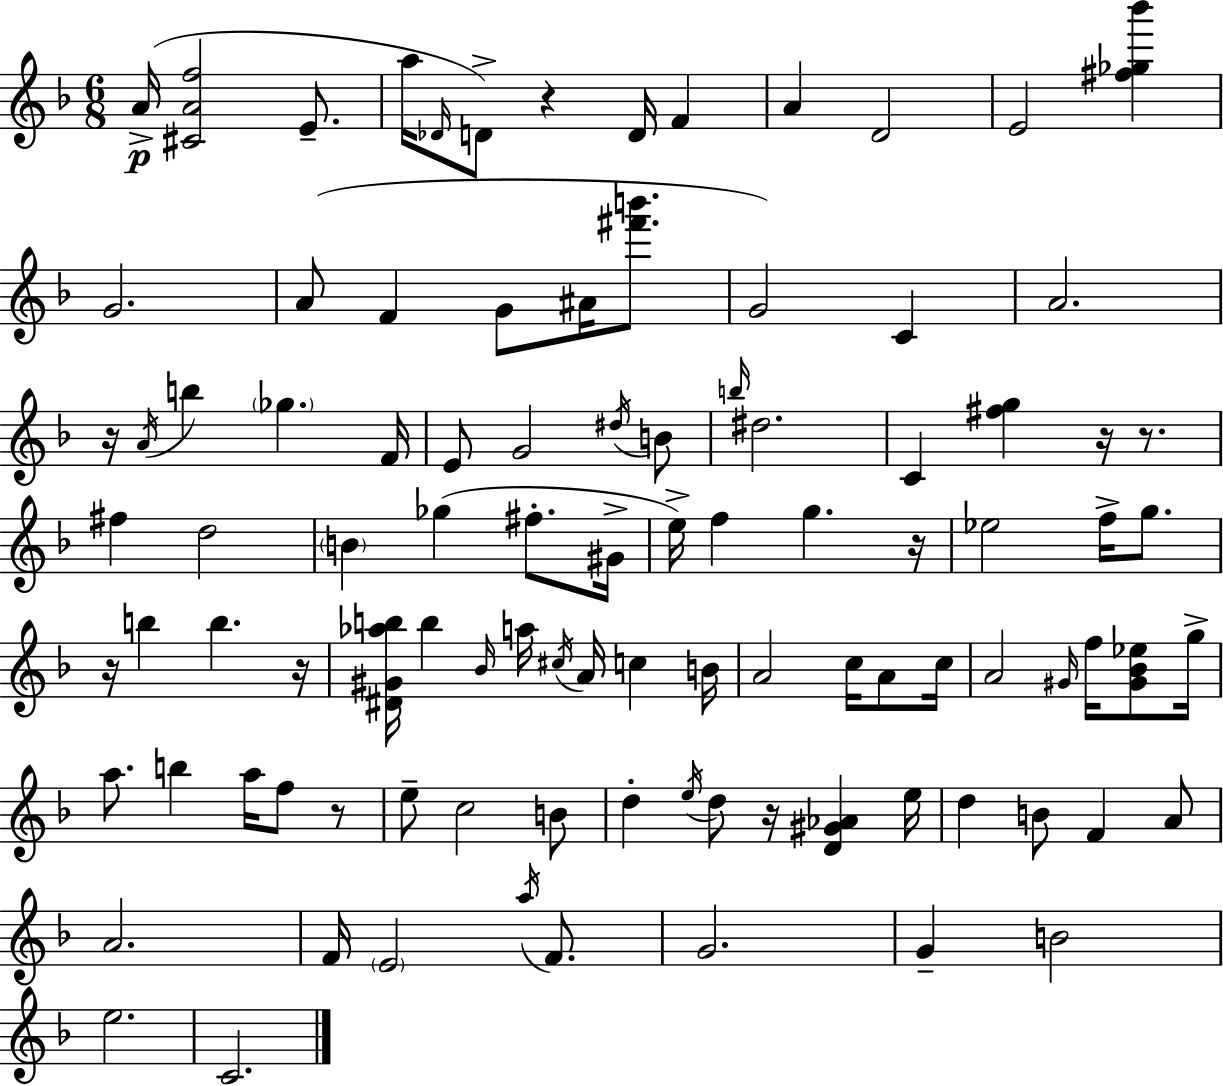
A4/s [C#4,A4,F5]/h E4/e. A5/s {Db4/s} D4/e R/q D4/s F4/q A4/q D4/h E4/h [F#5,Gb5,Bb6]/q G4/h. A4/e F4/q G4/e A#4/s [F#6,B6]/e. G4/h C4/q A4/h. R/s {A4/s} B5/q Gb5/q. F4/s E4/e G4/h {D#5/s} B4/e {B5/s} D#5/h. C4/q [F#5,G5]/q R/s R/e. F#5/q D5/h B4/q Gb5/q F#5/e. G#4/s E5/s F5/q G5/q. R/s Eb5/h F5/s G5/e. R/s B5/q B5/q. R/s [D#4,G#4,Ab5,B5]/s B5/q {Bb4/s} A5/s {C#5/s} A4/s C5/q B4/s A4/h C5/s A4/e C5/s A4/h {G#4/s} F5/s [G#4,Bb4,Eb5]/e G5/s A5/e. B5/q A5/s F5/e R/e E5/e C5/h B4/e D5/q {E5/s} D5/e R/s [D4,G#4,Ab4]/q E5/s D5/q B4/e F4/q A4/e A4/h. F4/s E4/h {A5/s} F4/e. G4/h. G4/q B4/h E5/h. C4/h.